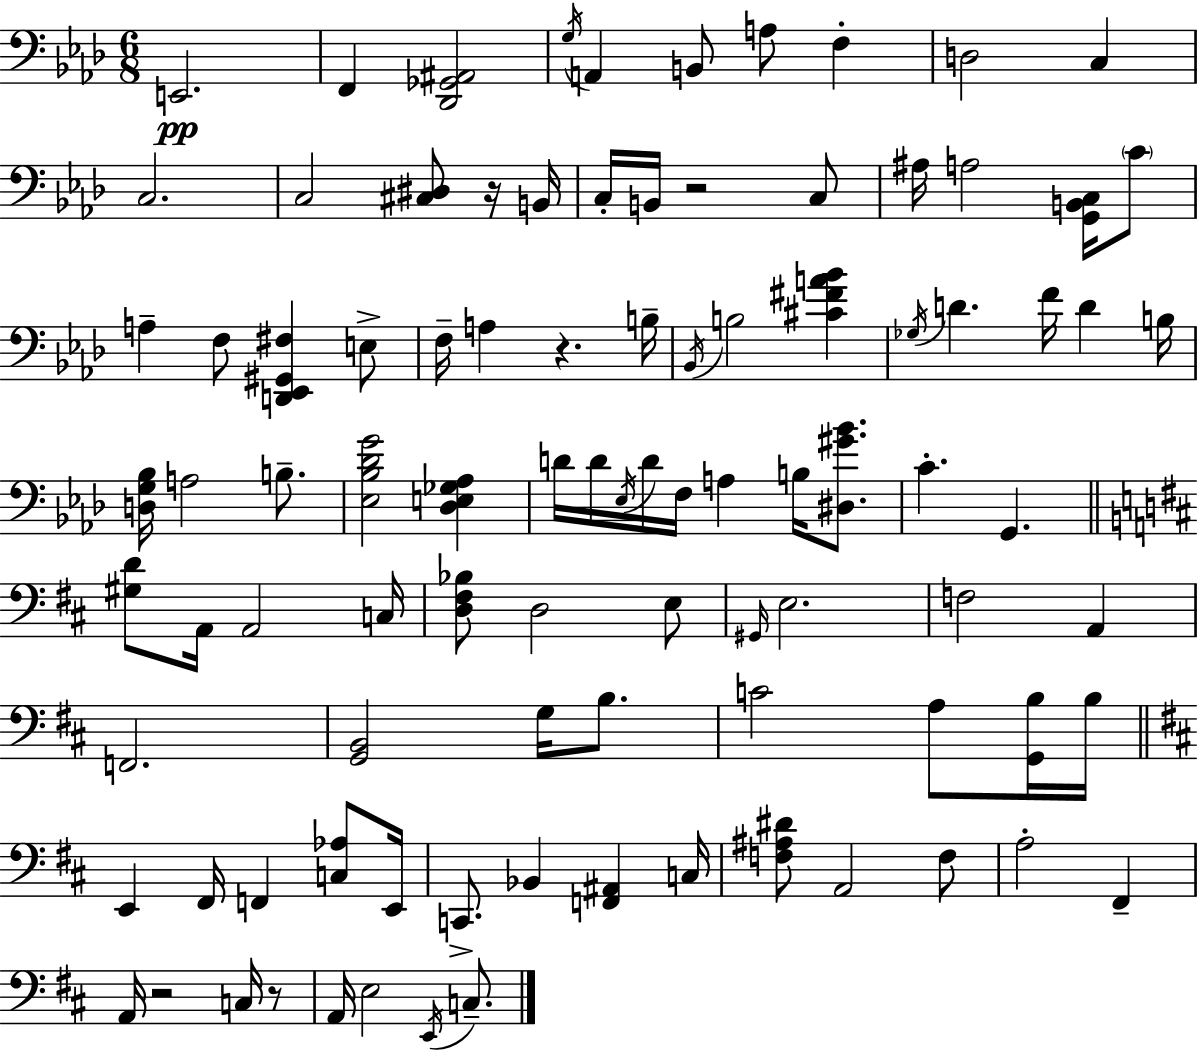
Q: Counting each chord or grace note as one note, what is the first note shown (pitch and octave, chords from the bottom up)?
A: E2